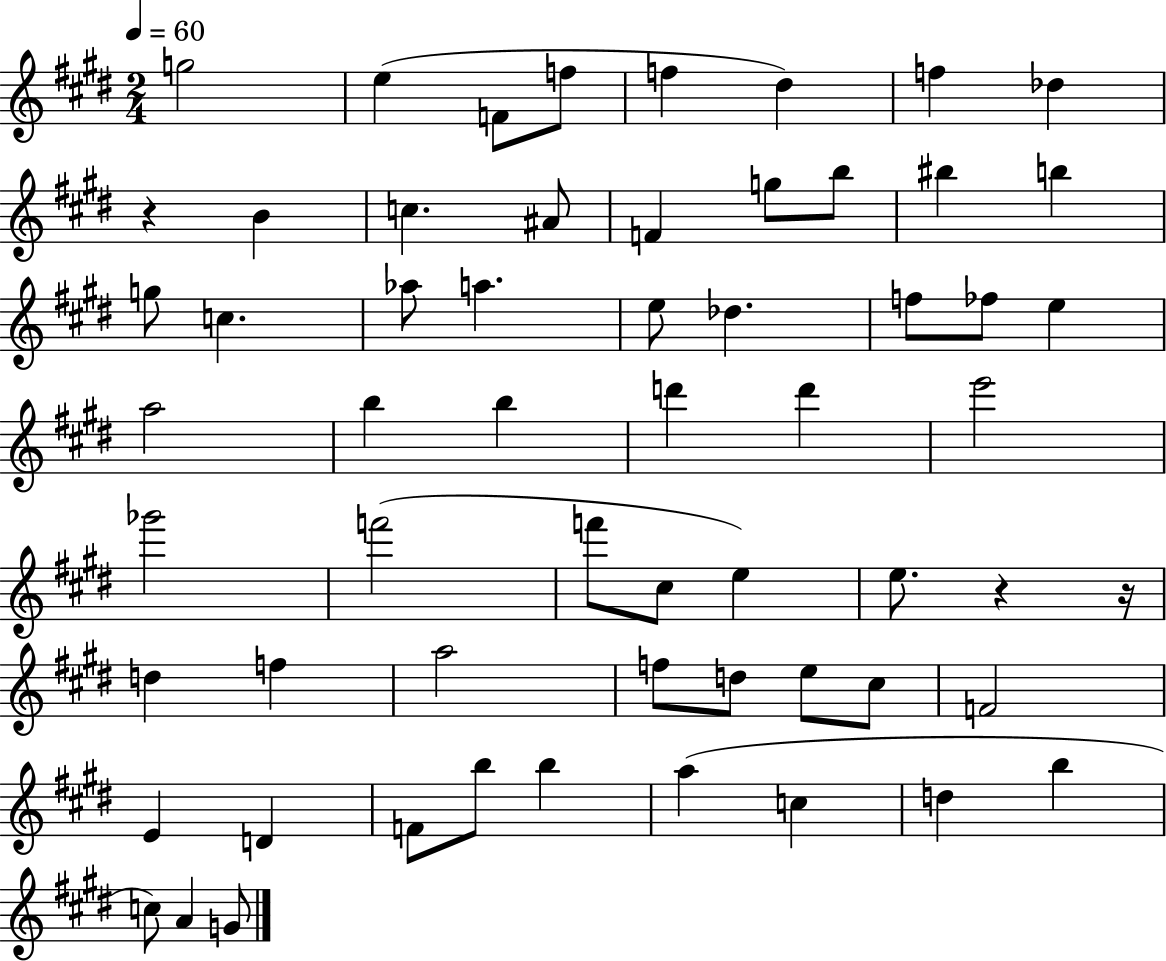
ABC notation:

X:1
T:
M:2/4
L:1/8
Q:1/4=60
K:E
=g4 | (e2 =F =f | =f2 d2) | =f2 _d2 |
z2 B2 | =c3 ^A | =F2 =g b | ^b2 =b2 |
=g =c3 | _a =a3 | e _d3 | =f _f e2 |
a4 | b2 b2 | =d'2 =d'2 | e'4 |
_g'4 | (=f'4 | =f' c e2) | e3/2 z2 z/2 |
=d2 =f2 | a4 | =f =d e c | =F4 |
E2 =D2 | =F b b2 | (a2 =c2 | =d2 b2 |
=c) A2 =G |]